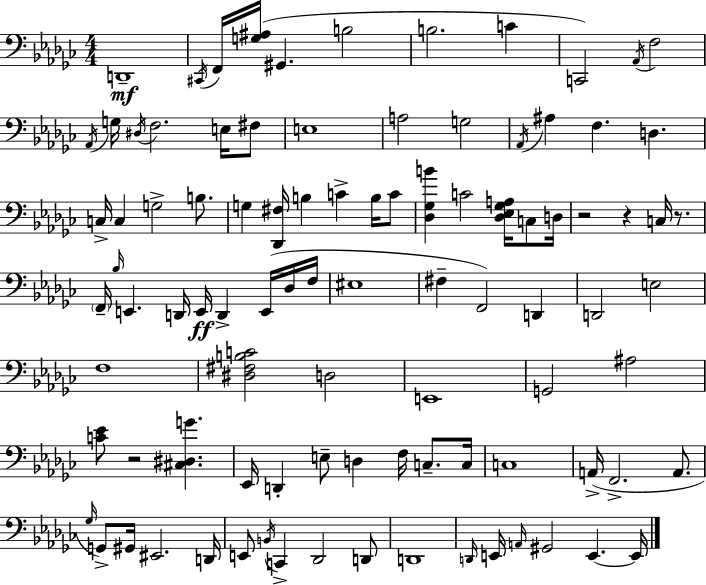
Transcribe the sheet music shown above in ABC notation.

X:1
T:
M:4/4
L:1/8
K:Ebm clef=bass
!mf!!tenuto!=D,,8 | {/^C,,/2} F,,/2 ([=G,^A,]/2 ^G,,3 =B,4 | =B,6 =C2 | =C,,4) {/A,,/2} F,4 |
{/A,,/2} =G,/2 {/^D,/2} F,6 =E,/2 ^F, | =E,8 | =A,4 =G,4 | {/A,,/2} ^A,2 F,3 =D,3 |
!accent!=C,/2 =C,2 !accent!=G,4 =B,3/2 | =G,2 [D,,^F,]/2 =B,2 !accent!=C2 =B,/2 =C | [D,G,=B]2 =C4 [D,E,G,=A,]/2 =C, =D,/2 | z4 z2 =C,/2 z3/2 |
!tenuto!F,,/2 {B,/2} =E,,3 =D,,/2 !ff!=E,,/2 !accent!=D,,2 (=E,,/2 _D,/2 F,/2 | ^E,8 | !tenuto!^F,2 =F,,4) =D,,2 | =D,,4 =E,4 |
F,8 | [^D,^F,=B,=C]4 =D,4 | =E,,8 | =G,,4 ^A,4 |
[=CE] z4 [^C,^D,=G]3 | E,,/2 .=D,,2 !tenuto!=E, =D,2 F,/2 !tenuto!=C,3/2 =C,/2 | =C,8 | (!accent!=A,,/2 !accent!F,,6 =A,,3/2 |
{G,/2} !accent!=G,,) ^G,,/2 ^E,,6 =D,,/2 | =E,, {/=B,,/2} !accent!=C,,2 D,,4 =D,, | =D,,8 | {=D,,/2} =E,,/2 {=A,,/2} ^G,,4 =E,,3- =E,,/2 |]